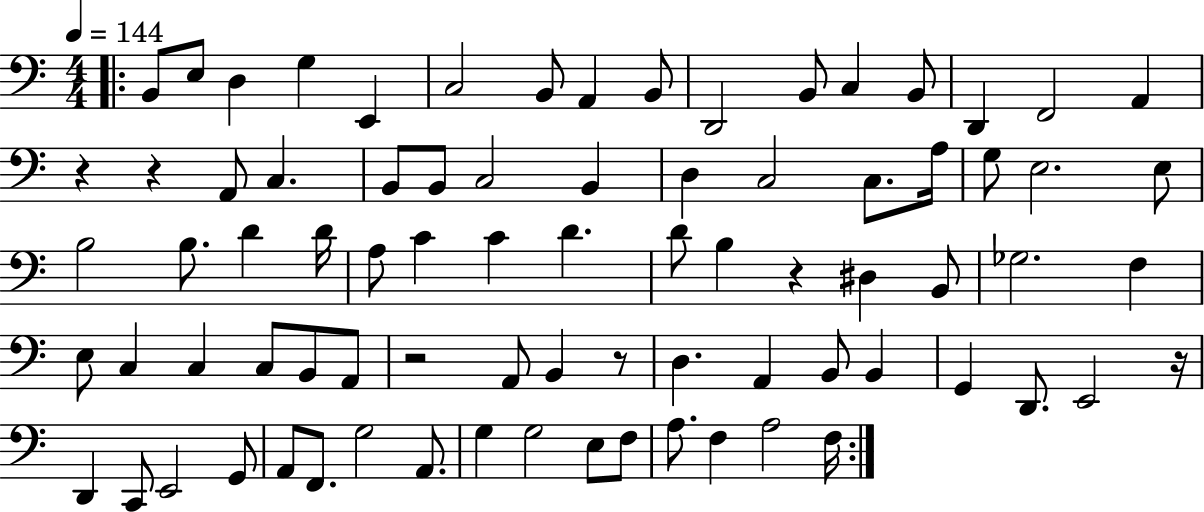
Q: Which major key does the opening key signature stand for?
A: C major